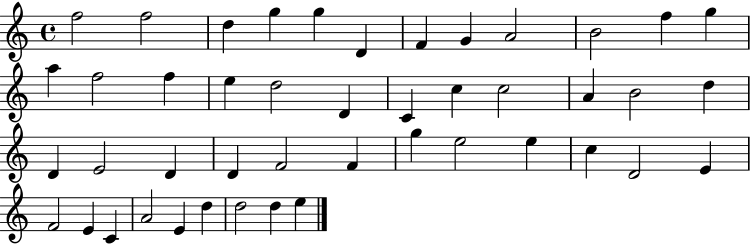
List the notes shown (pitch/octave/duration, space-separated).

F5/h F5/h D5/q G5/q G5/q D4/q F4/q G4/q A4/h B4/h F5/q G5/q A5/q F5/h F5/q E5/q D5/h D4/q C4/q C5/q C5/h A4/q B4/h D5/q D4/q E4/h D4/q D4/q F4/h F4/q G5/q E5/h E5/q C5/q D4/h E4/q F4/h E4/q C4/q A4/h E4/q D5/q D5/h D5/q E5/q